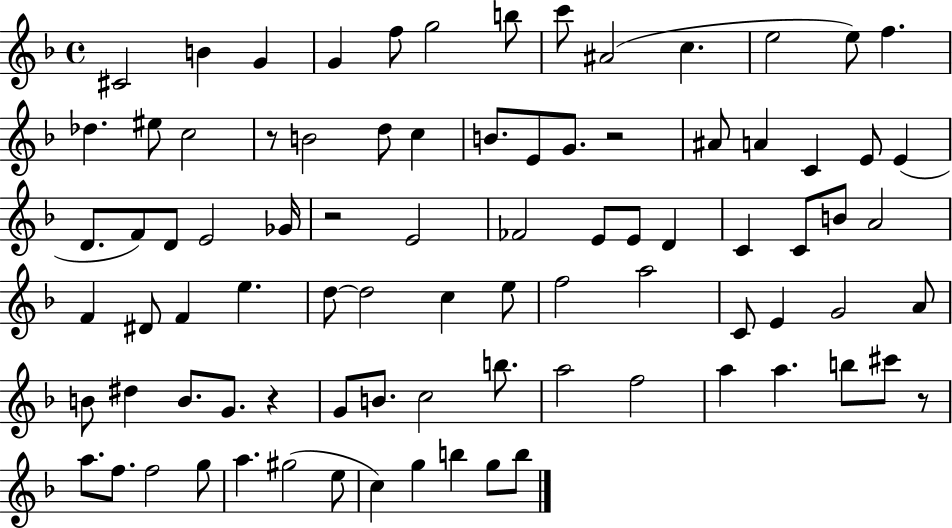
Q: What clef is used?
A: treble